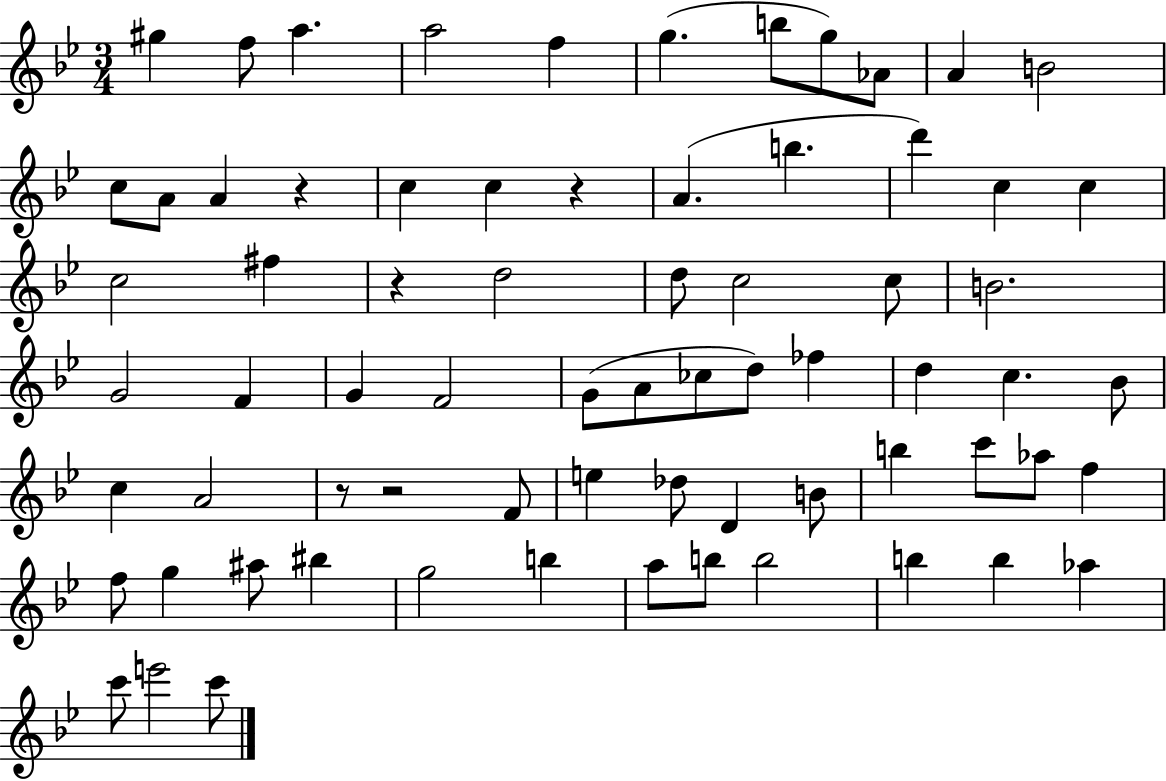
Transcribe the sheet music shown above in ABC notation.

X:1
T:
M:3/4
L:1/8
K:Bb
^g2 f a3 | a4 f2 | (g3 =b g) _A | A2 =B4 |
c A A2 z2 | c2 c2 z2 | (A3 =b3 | d'2) c2 c2 |
c4 ^f2 | z2 d4 | d c4 c | =B6 |
G4 F2 | G2 F4 | (G A _c d) _f2 | d2 c3 B |
c2 A4 | z z4 F | =e2 _d =D2 =B | =b2 c' _a f2 |
f g2 ^a ^b2 | g4 =b2 | a =b =b4 | =b2 =b2 _a2 |
c' =e'4 c' |]